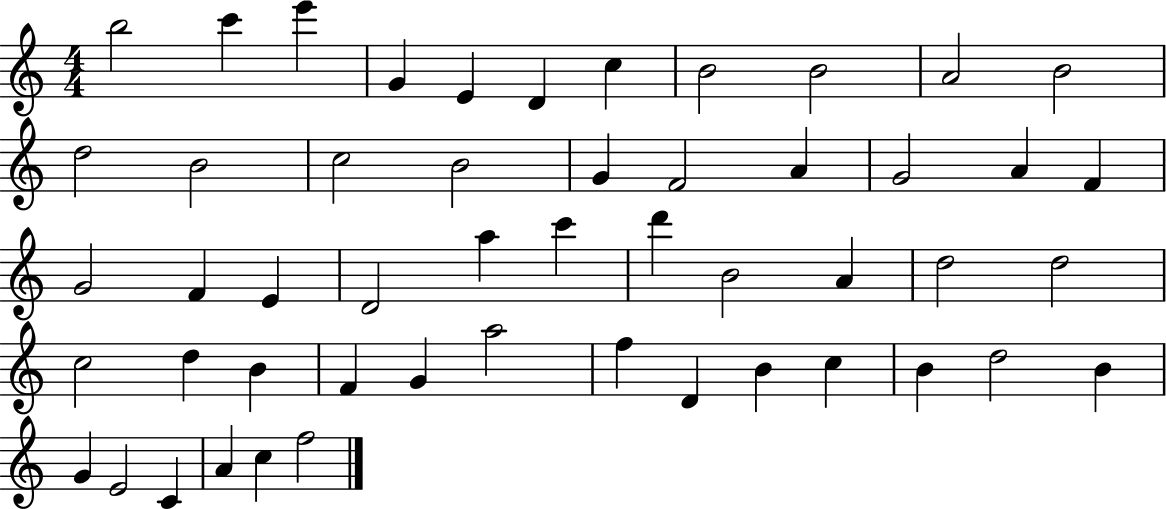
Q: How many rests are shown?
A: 0